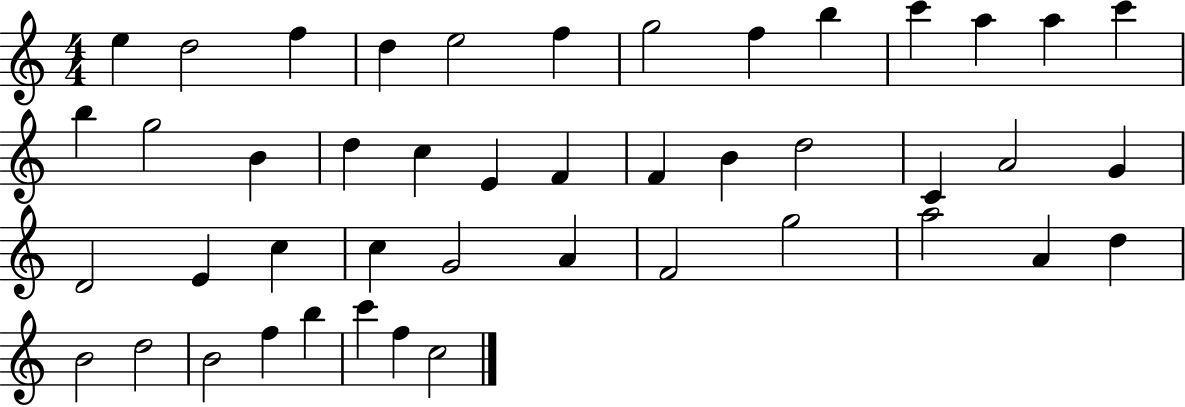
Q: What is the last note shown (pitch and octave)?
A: C5